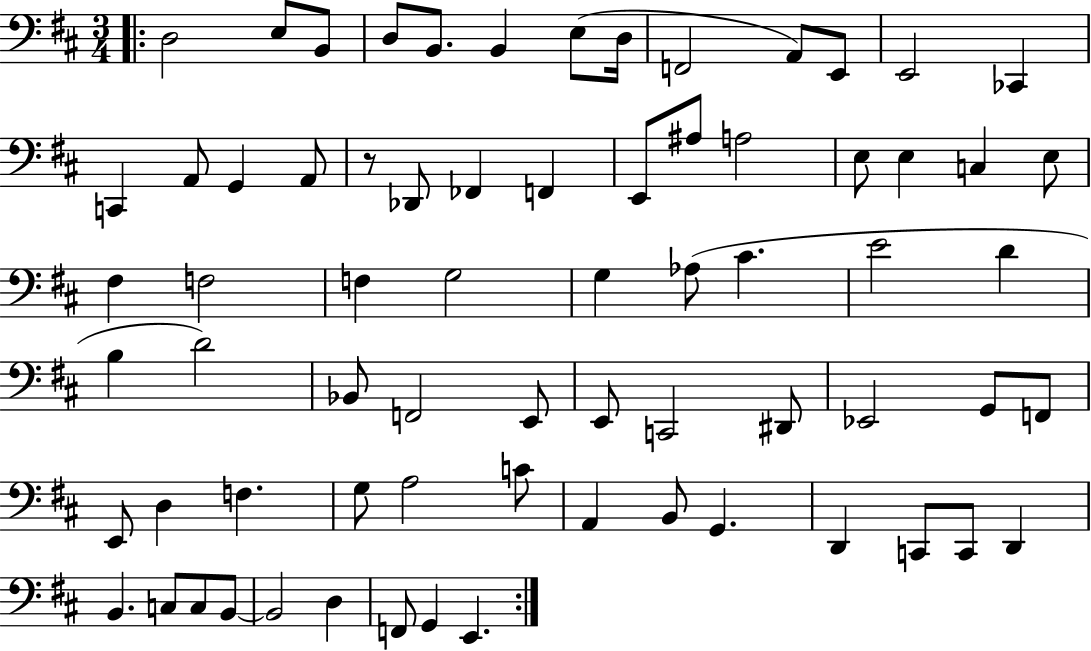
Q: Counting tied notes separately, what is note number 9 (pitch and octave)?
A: F2